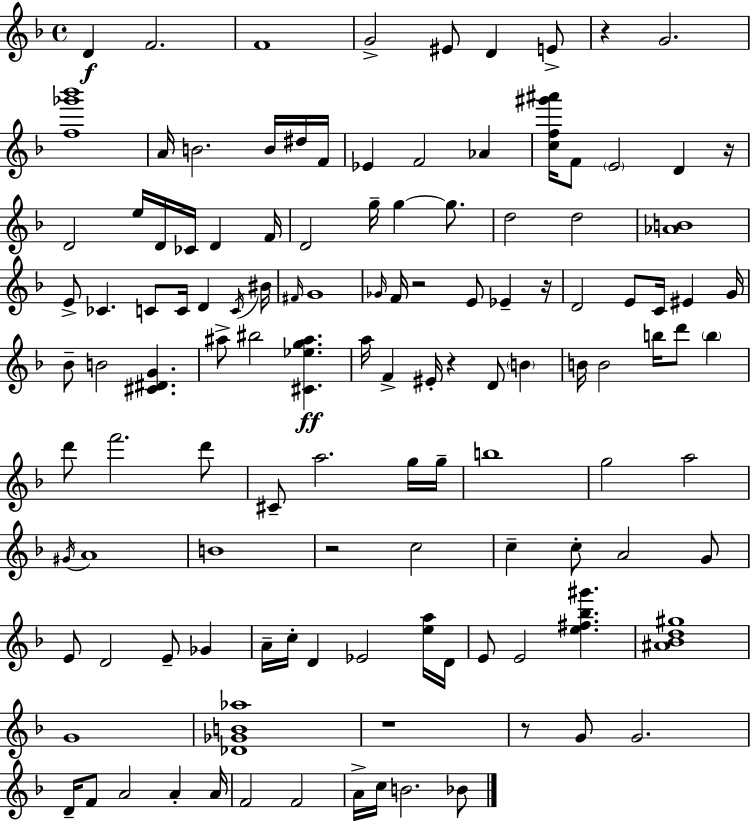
D4/q F4/h. F4/w G4/h E#4/e D4/q E4/e R/q G4/h. [F5,Gb6,Bb6]/w A4/s B4/h. B4/s D#5/s F4/s Eb4/q F4/h Ab4/q [C5,F5,G#6,A#6]/s F4/e E4/h D4/q R/s D4/h E5/s D4/s Cb4/s D4/q F4/s D4/h G5/s G5/q G5/e. D5/h D5/h [Ab4,B4]/w E4/e Cb4/q. C4/e C4/s D4/q {C4/s} B#4/s {F#4/s} G4/w {Gb4/s} F4/s R/h E4/e Eb4/q R/s D4/h E4/e C4/s E#4/q G4/s Bb4/e B4/h [C#4,D#4,G4]/q. A#5/e B#5/h [C#4,Eb5,G5,A#5]/q. A5/s F4/q E#4/s R/q D4/e B4/q B4/s B4/h B5/s D6/e B5/q D6/e F6/h. D6/e C#4/e A5/h. G5/s G5/s B5/w G5/h A5/h {G#4/s} A4/w B4/w R/h C5/h C5/q C5/e A4/h G4/e E4/e D4/h E4/e Gb4/q A4/s C5/s D4/q Eb4/h [E5,A5]/s D4/s E4/e E4/h [E5,F#5,Bb5,G#6]/q. [A#4,Bb4,D5,G#5]/w G4/w [Db4,Gb4,B4,Ab5]/w R/w R/e G4/e G4/h. D4/s F4/e A4/h A4/q A4/s F4/h F4/h A4/s C5/s B4/h. Bb4/e